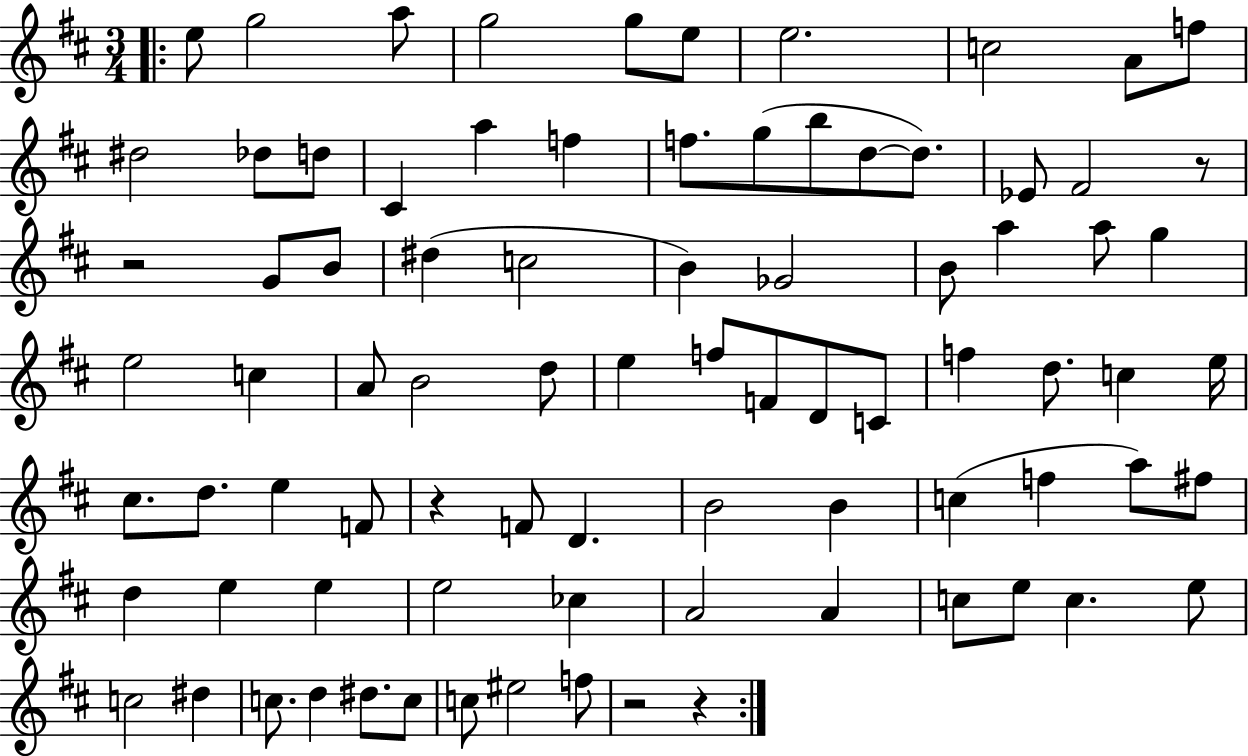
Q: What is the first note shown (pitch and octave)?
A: E5